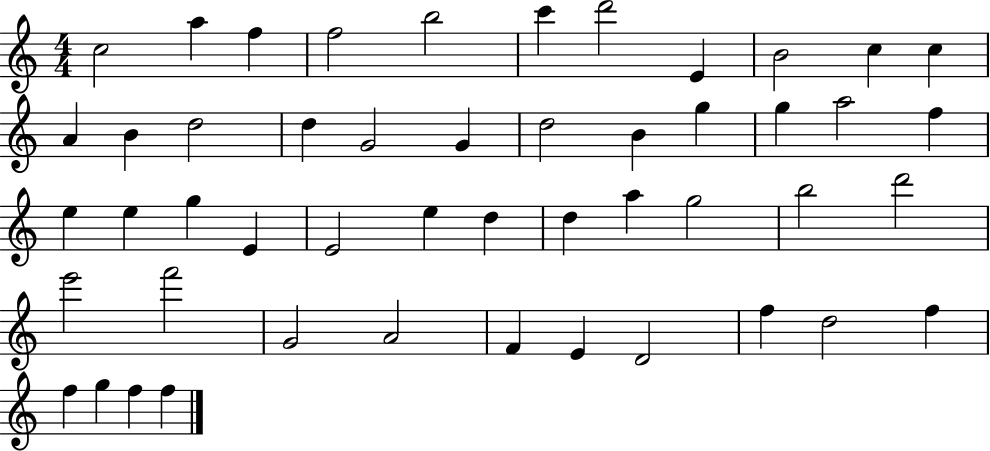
X:1
T:
M:4/4
L:1/8
K:C
c4 a2 f2 | f4 b4 | c'2 d'4 E2 | B4 c2 c2 |
A2 B2 d4 | d2 G4 G2 | d4 B2 g2 | g2 a4 f2 |
e2 e2 g2 E2 | E4 e2 d2 | d2 a2 g4 | b4 d'4 |
e'4 f'4 | G4 A4 | F2 E2 D4 | f2 d4 f2 |
f2 g2 f2 f2 |]